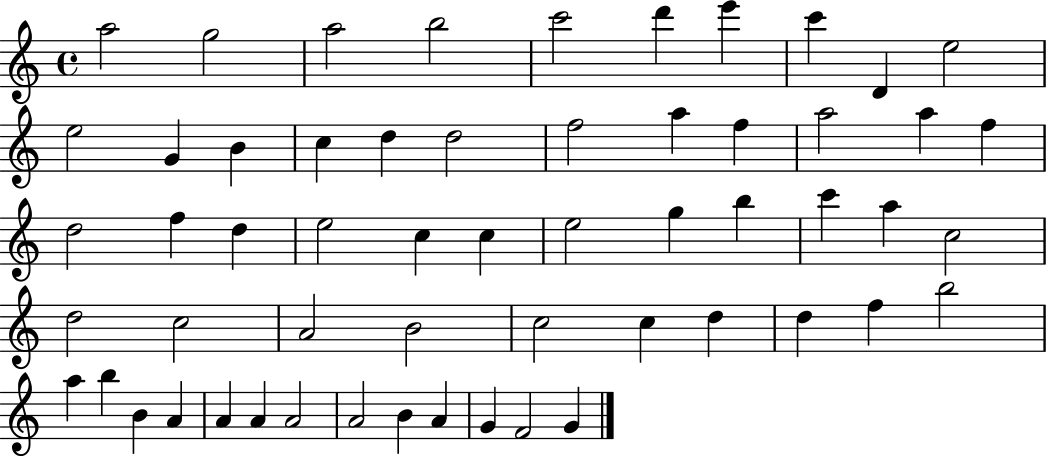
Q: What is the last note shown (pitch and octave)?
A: G4